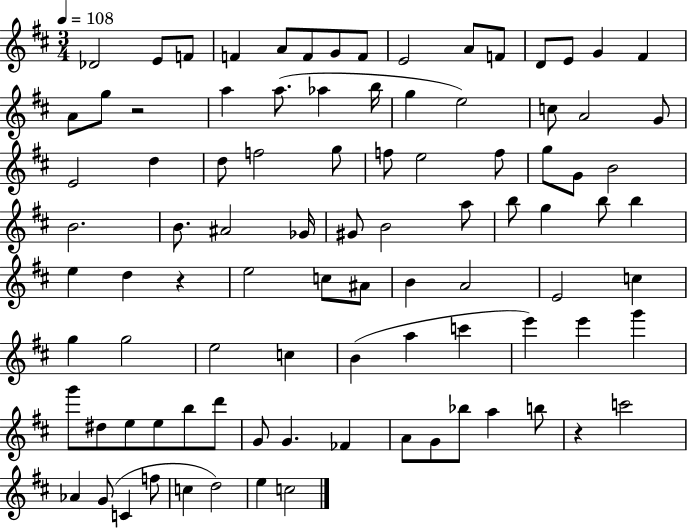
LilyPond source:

{
  \clef treble
  \numericTimeSignature
  \time 3/4
  \key d \major
  \tempo 4 = 108
  des'2 e'8 f'8 | f'4 a'8 f'8 g'8 f'8 | e'2 a'8 f'8 | d'8 e'8 g'4 fis'4 | \break a'8 g''8 r2 | a''4 a''8.( aes''4 b''16 | g''4 e''2) | c''8 a'2 g'8 | \break e'2 d''4 | d''8 f''2 g''8 | f''8 e''2 f''8 | g''8 g'8 b'2 | \break b'2. | b'8. ais'2 ges'16 | gis'8 b'2 a''8 | b''8 g''4 b''8 b''4 | \break e''4 d''4 r4 | e''2 c''8 ais'8 | b'4 a'2 | e'2 c''4 | \break g''4 g''2 | e''2 c''4 | b'4( a''4 c'''4 | e'''4) e'''4 g'''4 | \break g'''8 dis''8 e''8 e''8 b''8 d'''8 | g'8 g'4. fes'4 | a'8 g'8 bes''8 a''4 b''8 | r4 c'''2 | \break aes'4 g'8( c'4 f''8 | c''4 d''2) | e''4 c''2 | \bar "|."
}